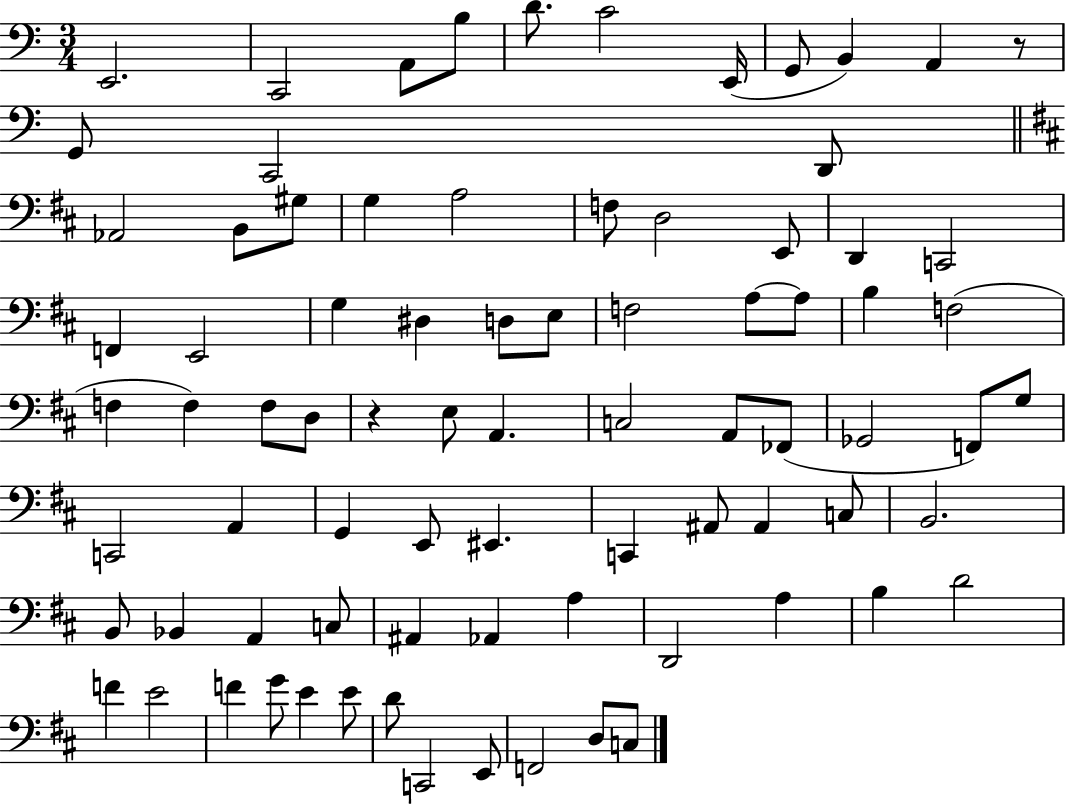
{
  \clef bass
  \numericTimeSignature
  \time 3/4
  \key c \major
  e,2. | c,2 a,8 b8 | d'8. c'2 e,16( | g,8 b,4) a,4 r8 | \break g,8 c,2 d,8 | \bar "||" \break \key d \major aes,2 b,8 gis8 | g4 a2 | f8 d2 e,8 | d,4 c,2 | \break f,4 e,2 | g4 dis4 d8 e8 | f2 a8~ a8 | b4 f2( | \break f4 f4) f8 d8 | r4 e8 a,4. | c2 a,8 fes,8( | ges,2 f,8) g8 | \break c,2 a,4 | g,4 e,8 eis,4. | c,4 ais,8 ais,4 c8 | b,2. | \break b,8 bes,4 a,4 c8 | ais,4 aes,4 a4 | d,2 a4 | b4 d'2 | \break f'4 e'2 | f'4 g'8 e'4 e'8 | d'8 c,2 e,8 | f,2 d8 c8 | \break \bar "|."
}